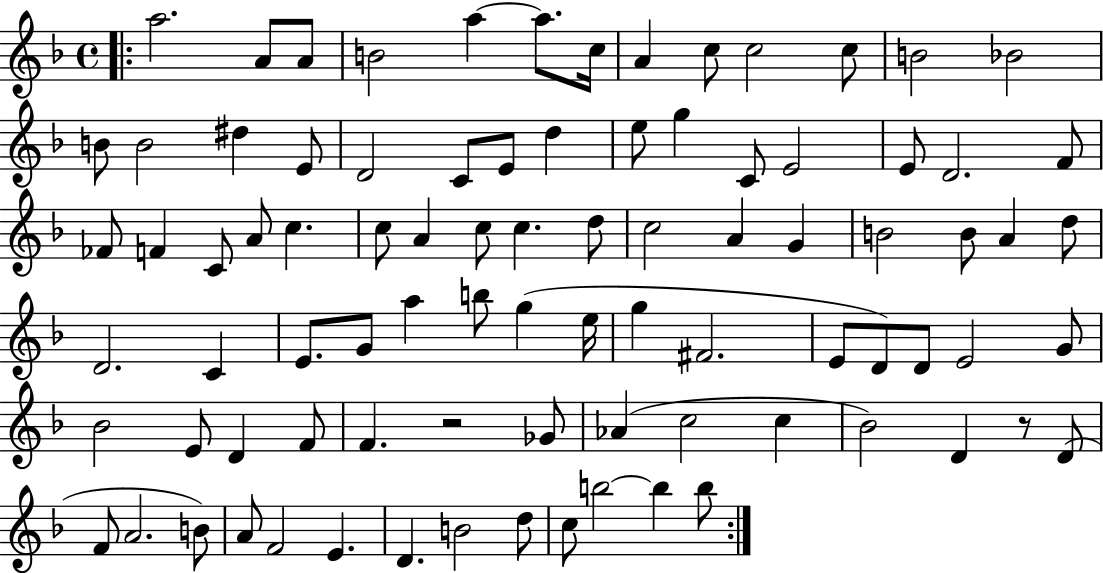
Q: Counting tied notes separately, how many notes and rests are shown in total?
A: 87